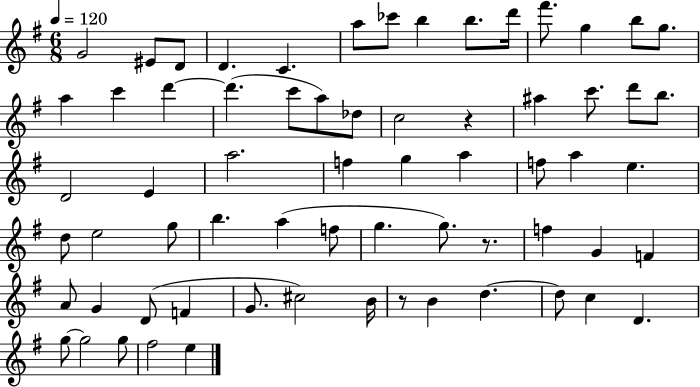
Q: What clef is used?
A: treble